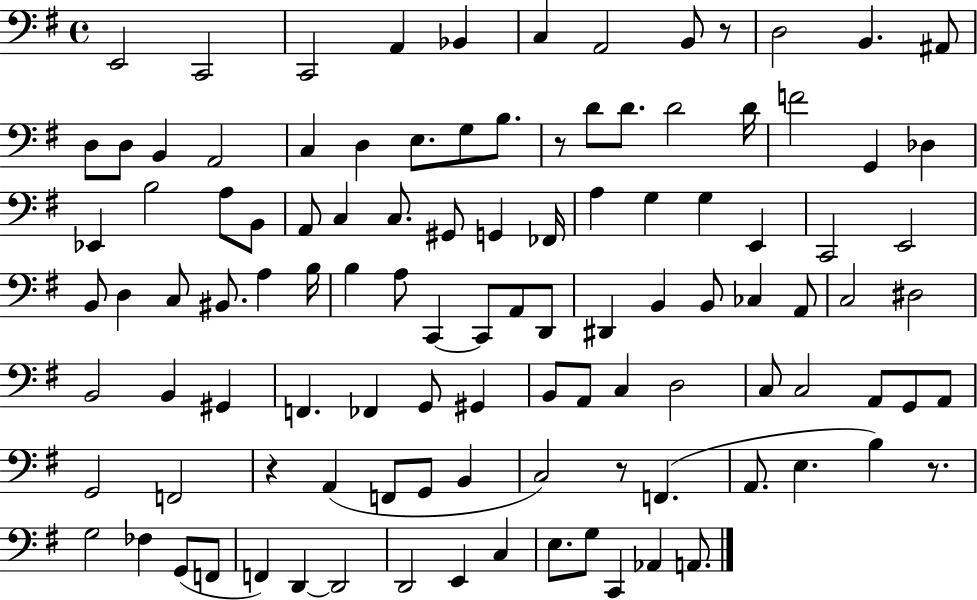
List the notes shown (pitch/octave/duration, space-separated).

E2/h C2/h C2/h A2/q Bb2/q C3/q A2/h B2/e R/e D3/h B2/q. A#2/e D3/e D3/e B2/q A2/h C3/q D3/q E3/e. G3/e B3/e. R/e D4/e D4/e. D4/h D4/s F4/h G2/q Db3/q Eb2/q B3/h A3/e B2/e A2/e C3/q C3/e. G#2/e G2/q Fb2/s A3/q G3/q G3/q E2/q C2/h E2/h B2/e D3/q C3/e B#2/e. A3/q B3/s B3/q A3/e C2/q C2/e A2/e D2/e D#2/q B2/q B2/e Cb3/q A2/e C3/h D#3/h B2/h B2/q G#2/q F2/q. Fb2/q G2/e G#2/q B2/e A2/e C3/q D3/h C3/e C3/h A2/e G2/e A2/e G2/h F2/h R/q A2/q F2/e G2/e B2/q C3/h R/e F2/q. A2/e. E3/q. B3/q R/e. G3/h Fb3/q G2/e F2/e F2/q D2/q D2/h D2/h E2/q C3/q E3/e. G3/e C2/q Ab2/q A2/e.